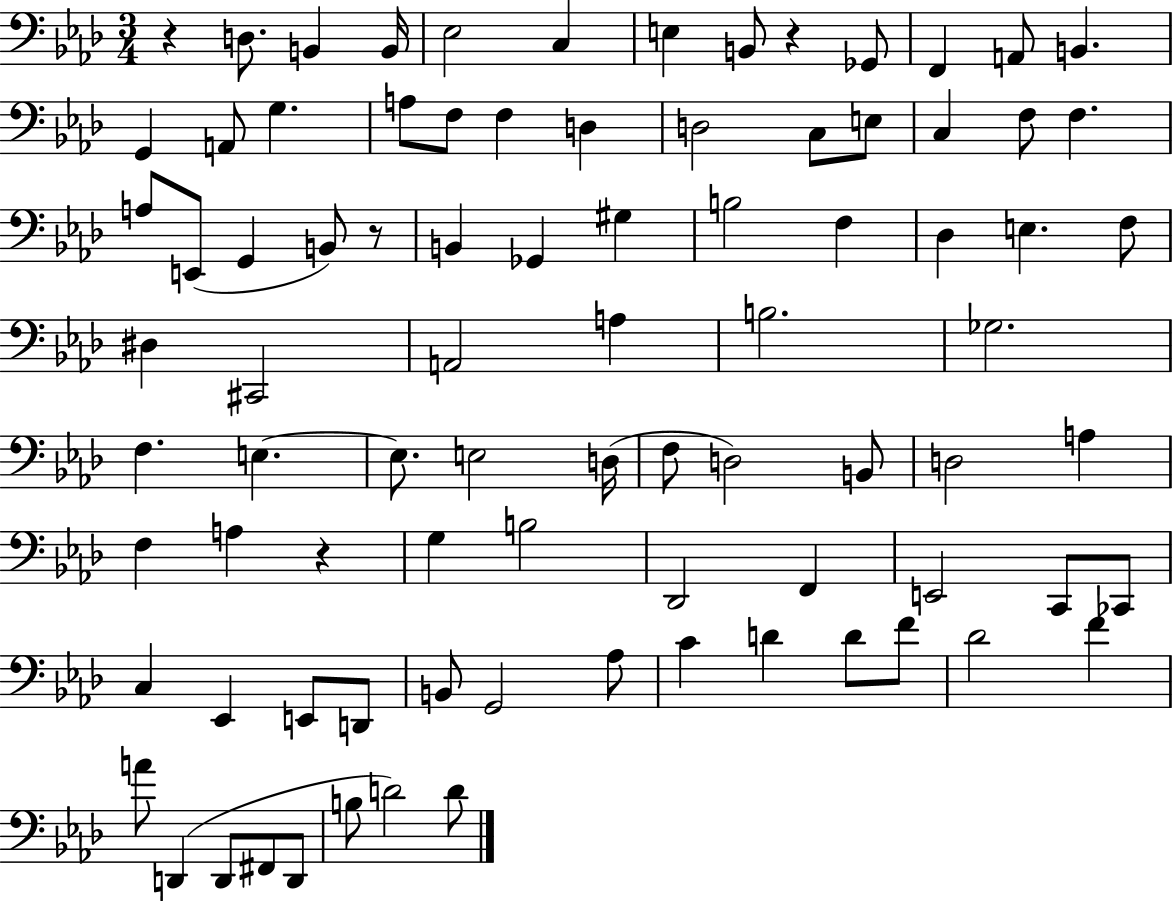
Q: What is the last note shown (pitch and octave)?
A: D4